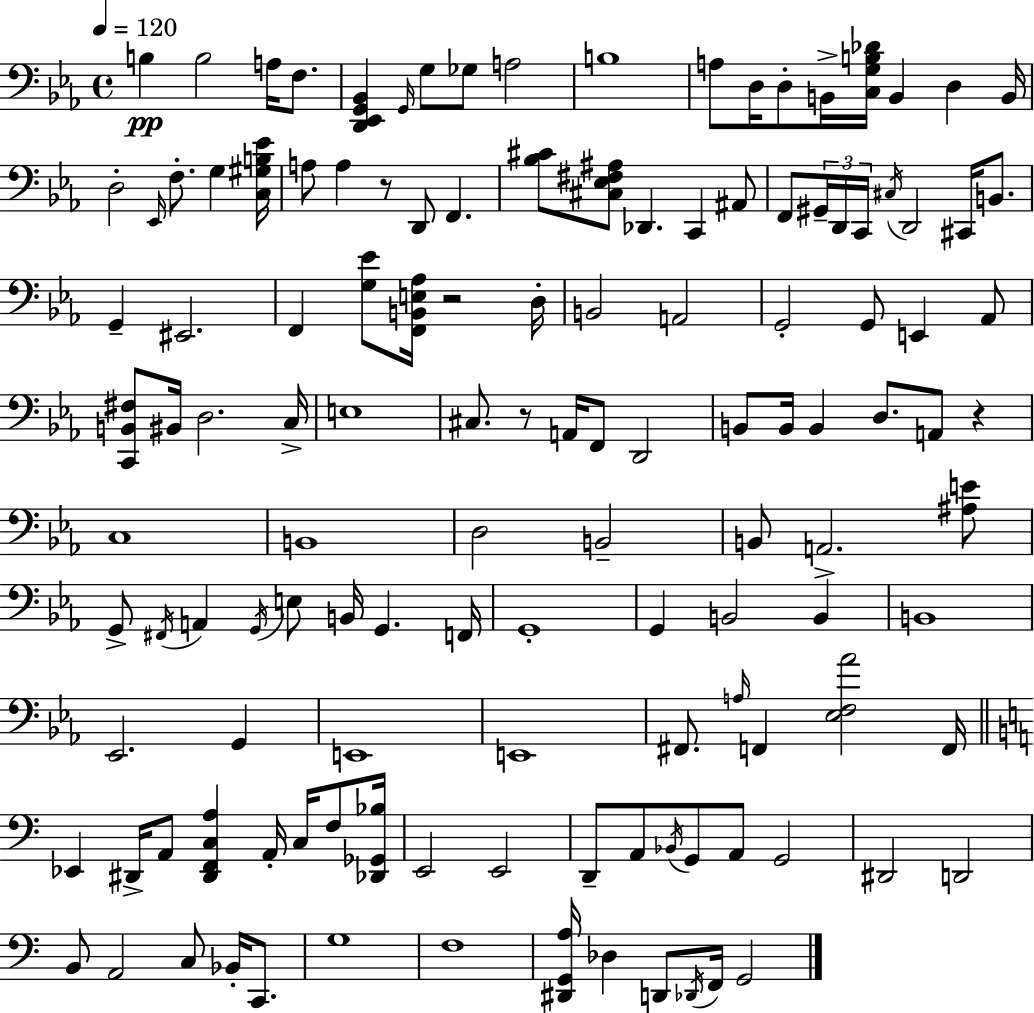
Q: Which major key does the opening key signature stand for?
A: Eb major